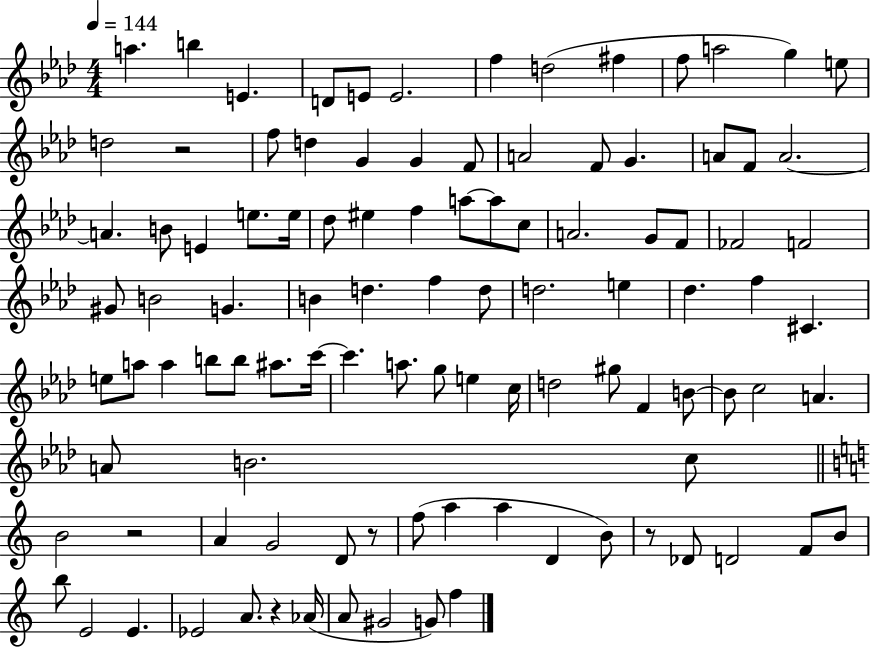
{
  \clef treble
  \numericTimeSignature
  \time 4/4
  \key aes \major
  \tempo 4 = 144
  a''4. b''4 e'4. | d'8 e'8 e'2. | f''4 d''2( fis''4 | f''8 a''2 g''4) e''8 | \break d''2 r2 | f''8 d''4 g'4 g'4 f'8 | a'2 f'8 g'4. | a'8 f'8 a'2.~ | \break a'4. b'8 e'4 e''8. e''16 | des''8 eis''4 f''4 a''8~ a''8 c''8 | a'2. g'8 f'8 | fes'2 f'2 | \break gis'8 b'2 g'4. | b'4 d''4. f''4 d''8 | d''2. e''4 | des''4. f''4 cis'4. | \break e''8 a''8 a''4 b''8 b''8 ais''8. c'''16~ | c'''4. a''8. g''8 e''4 c''16 | d''2 gis''8 f'4 b'8~ | b'8 c''2 a'4. | \break a'8 b'2. c''8 | \bar "||" \break \key a \minor b'2 r2 | a'4 g'2 d'8 r8 | f''8( a''4 a''4 d'4 b'8) | r8 des'8 d'2 f'8 b'8 | \break b''8 e'2 e'4. | ees'2 a'8. r4 aes'16( | a'8 gis'2 g'8) f''4 | \bar "|."
}